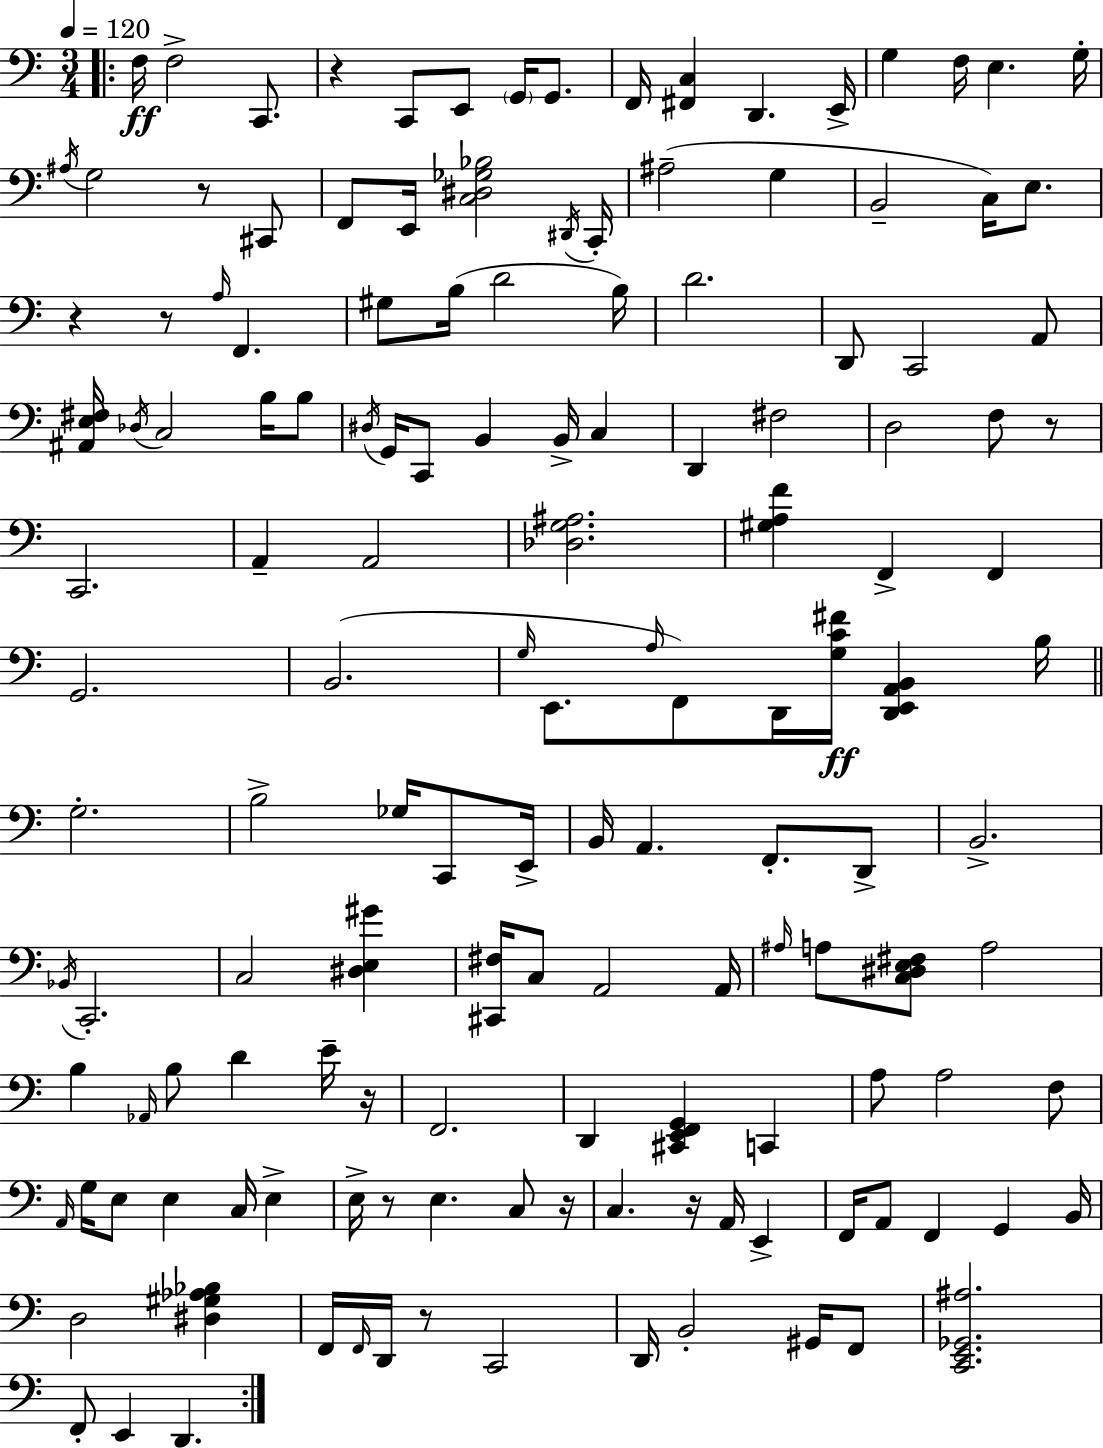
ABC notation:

X:1
T:
M:3/4
L:1/8
Q:1/4=120
K:C clef=bass
|: !ff!F,/2 !accent!F,4 C,,3/2 | z2 C,, E,, G,,/2 G,,3/2 | F,,/2 [^F,,C,]2 D,,3 !accent!E,,/2 | G,2 F,/2 E,3 .G,/2 |
{/^A,/2} G,4 z ^C,, | F,, E,,/2 [C,^D,_G,_B,]4 {/^D,,/2} .C,,/2 | (!tenuto!^A,4 G,2 | !tenuto!B,,4 C,/2) E,3/2 |
z2 z {A,/2} F,,3 | ^G, (B,/2 D4 B,/2) | D6 | D,, C,,4 A,, |
[^A,,E,^F,]/2 {/_D,/2} C,4 B,/2 B, | {/^D,/2} G,,/2 C,, B,,2 !accent!B,,/2 C,2 | D,,2 ^F,4 | D,4 F, z |
C,,6 | !tenuto!A,,2 A,,4 | [_D,G,^A,]6 | [^G,A,F]2 !accent!F,,2 F,,2 |
G,,6 | (B,,6 | {G,/2} E,,3/2 {A,/2} F,,) D,,/2 !ff![G,C^F]/2 [D,,E,,A,,B,,]2 B,/2 ||
K:C clef=bass
.G,6 | !accent!B,4 _G,/2 C,, !accent!E,,/2 | B,,/2 A,,3 .F,,3/2 !accent!D,, | !accent!B,,6 |
{/_B,,/2} .C,,6 | C,4 [^D,E,^G]2 | [^C,,^F,]/2 =C, A,,4 A,,/2 | {^A,/2} =A, [C,^D,E,^F,] =A,4 |
B,2 {_A,,/2} B, D2 !tenuto!E/2 z/2 | F,,6 | D,,2 [^C,,E,,F,,G,,]2 =C,,2 | A, A,4 F, |
{A,,/2} G,/2 E, E,2 C,/2 !accent!E,2 | !accent!E,/2 z E,3 C, z/2 | C,3 z/2 A,,/2 !accent!E,,2 | F,,/2 A,, F,,2 G,,2 B,,/2 |
D,4 [^D,^G,_A,_B,]2 | F,,/2 {F,,/2} D,,/2 z C,,4 | D,,/2 .B,,4 ^G,,/2 F,, | [C,,E,,_G,,^A,]6 |
.F,, E,,2 D,,3 :|